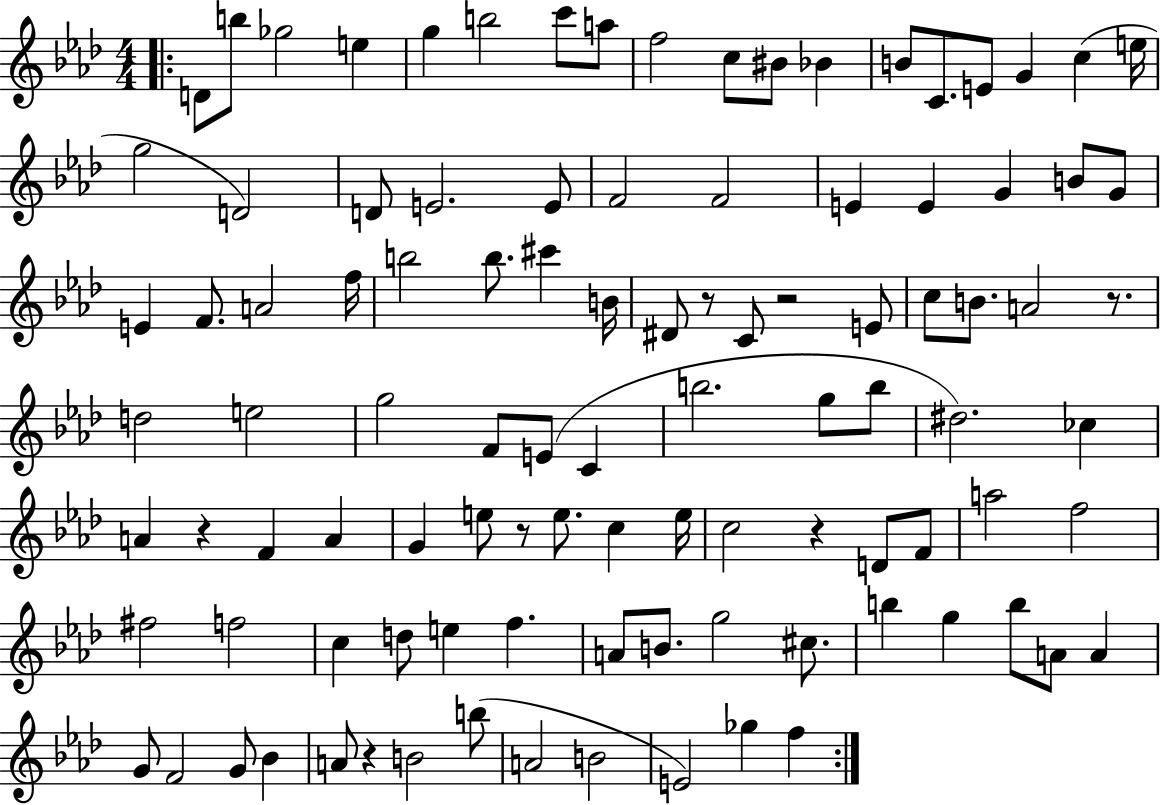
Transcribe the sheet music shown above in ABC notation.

X:1
T:
M:4/4
L:1/8
K:Ab
|: =D =b _g4 =e2 | g2 =b4 c' =a | f4 c ^B _B2 | =B C3/2 =E G2 (c2 =e/2 |
g4 =D4) | =D =E6 =E | F4 F4 | =E2 =E2 G2 =B G |
=E2 F3/2 =A4 f/2 | =b4 =b3/2 ^c'2 =B/2 | ^D z C z4 =E | c =B3/2 =A4 z3/2 |
=d4 =e4 | g4 F (=E C2 | =b6 g =b | ^d6) _c2 |
=A2 z2 F2 =A2 | G2 =e z =e3/2 c2 =e/2 | c4 z2 =D F | =a4 f4 |
^f4 =f4 | c2 =d =e2 f3 | =A =B3/2 g4 ^c3/2 | =b2 g2 =b =A =A2 |
G F4 G B2 | =A z2 =B4 (=b | =A4 =B4 | =E4) _g2 f2 :|